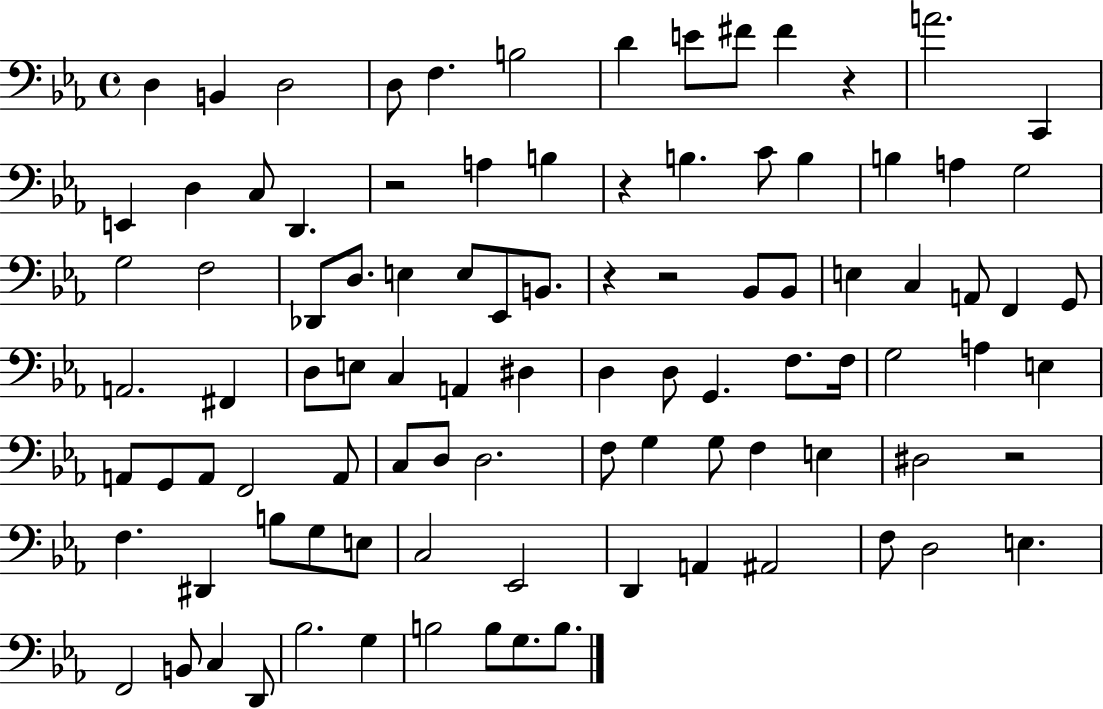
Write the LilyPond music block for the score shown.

{
  \clef bass
  \time 4/4
  \defaultTimeSignature
  \key ees \major
  d4 b,4 d2 | d8 f4. b2 | d'4 e'8 fis'8 fis'4 r4 | a'2. c,4 | \break e,4 d4 c8 d,4. | r2 a4 b4 | r4 b4. c'8 b4 | b4 a4 g2 | \break g2 f2 | des,8 d8. e4 e8 ees,8 b,8. | r4 r2 bes,8 bes,8 | e4 c4 a,8 f,4 g,8 | \break a,2. fis,4 | d8 e8 c4 a,4 dis4 | d4 d8 g,4. f8. f16 | g2 a4 e4 | \break a,8 g,8 a,8 f,2 a,8 | c8 d8 d2. | f8 g4 g8 f4 e4 | dis2 r2 | \break f4. dis,4 b8 g8 e8 | c2 ees,2 | d,4 a,4 ais,2 | f8 d2 e4. | \break f,2 b,8 c4 d,8 | bes2. g4 | b2 b8 g8. b8. | \bar "|."
}